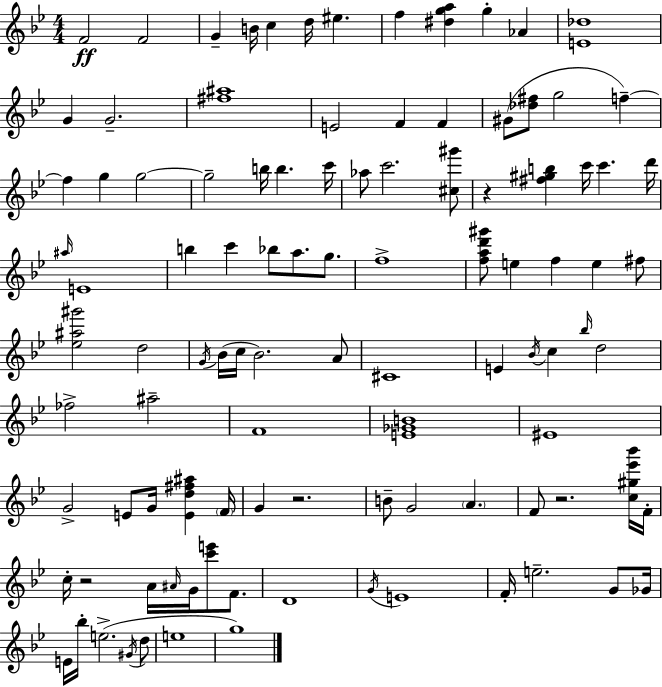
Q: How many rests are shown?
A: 4